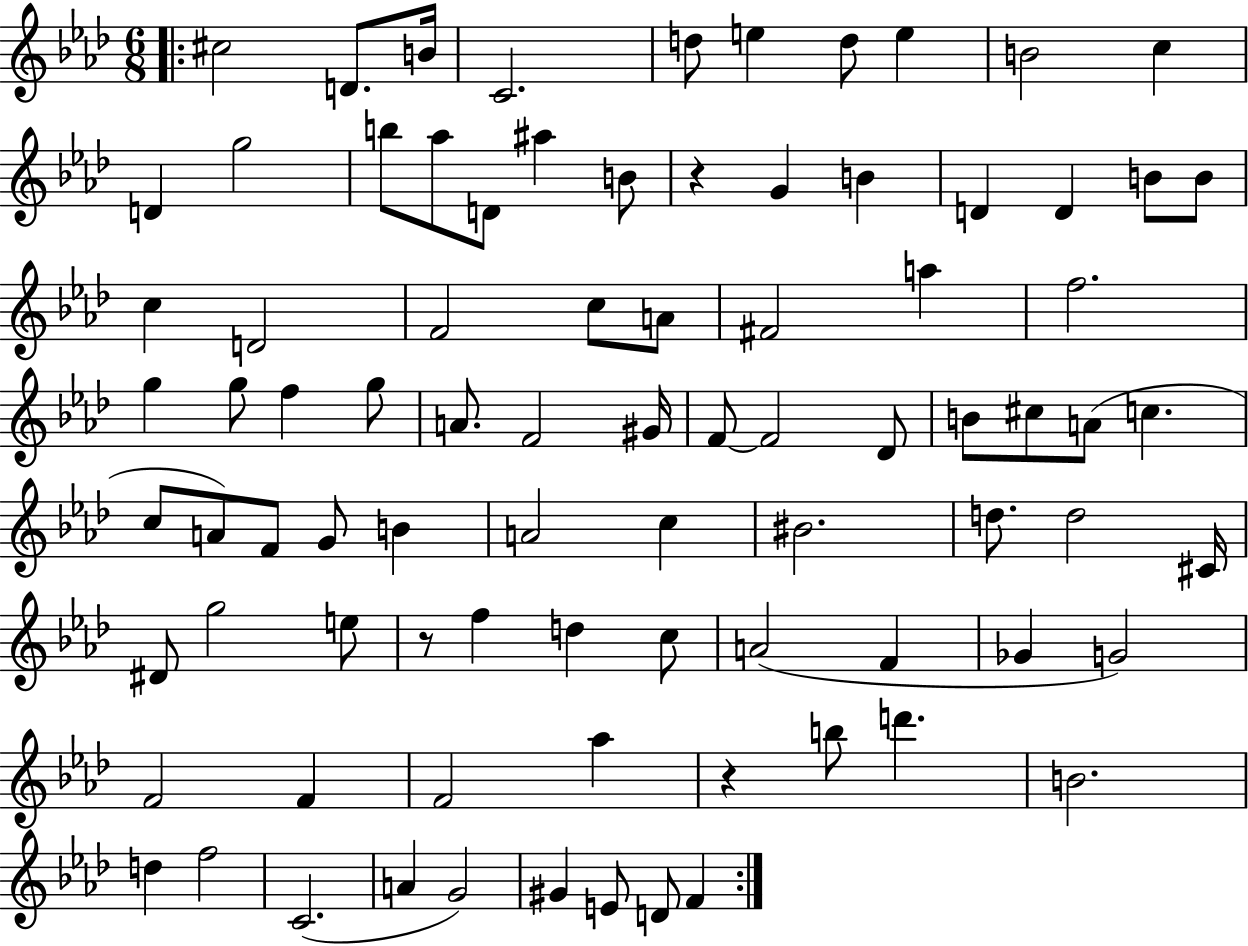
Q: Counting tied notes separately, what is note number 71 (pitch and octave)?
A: B5